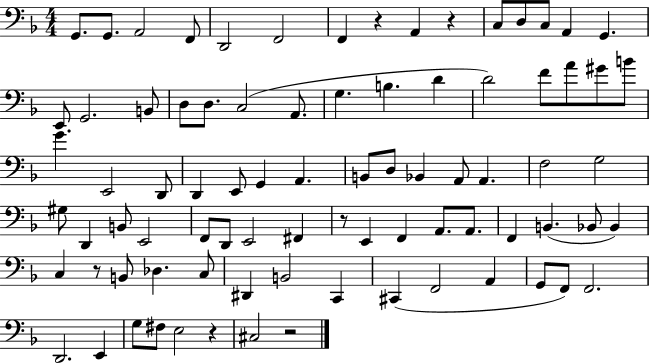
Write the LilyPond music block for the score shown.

{
  \clef bass
  \numericTimeSignature
  \time 4/4
  \key f \major
  g,8. g,8. a,2 f,8 | d,2 f,2 | f,4 r4 a,4 r4 | c8 d8 c8 a,4 g,4. | \break e,8 g,2. b,8 | d8 d8. c2( a,8. | g4. b4. d'4 | d'2) f'8 a'8 gis'8 b'8 | \break g'4. e,2 d,8 | d,4 e,8 g,4 a,4. | b,8 d8 bes,4 a,8 a,4. | f2 g2 | \break gis8 d,4 b,8 e,2 | f,8 d,8 e,2 fis,4 | r8 e,4 f,4 a,8. a,8. | f,4 b,4.( bes,8 bes,4) | \break c4 r8 b,8 des4. c8 | dis,4 b,2 c,4 | cis,4( f,2 a,4 | g,8 f,8) f,2. | \break d,2. e,4 | g8 fis8 e2 r4 | cis2 r2 | \bar "|."
}